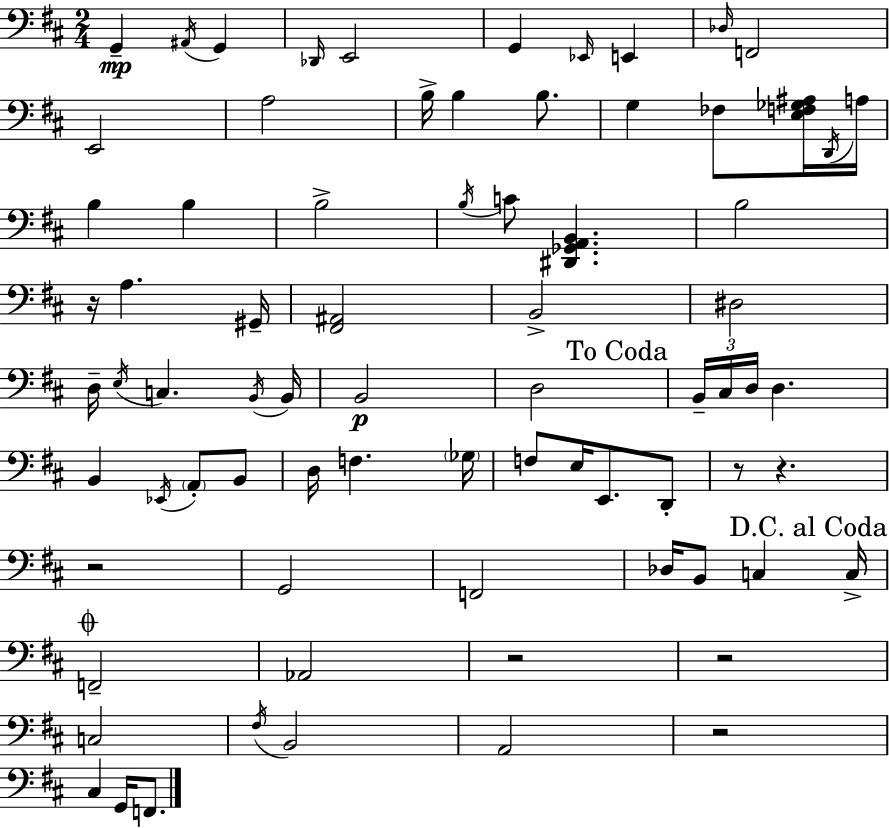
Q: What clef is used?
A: bass